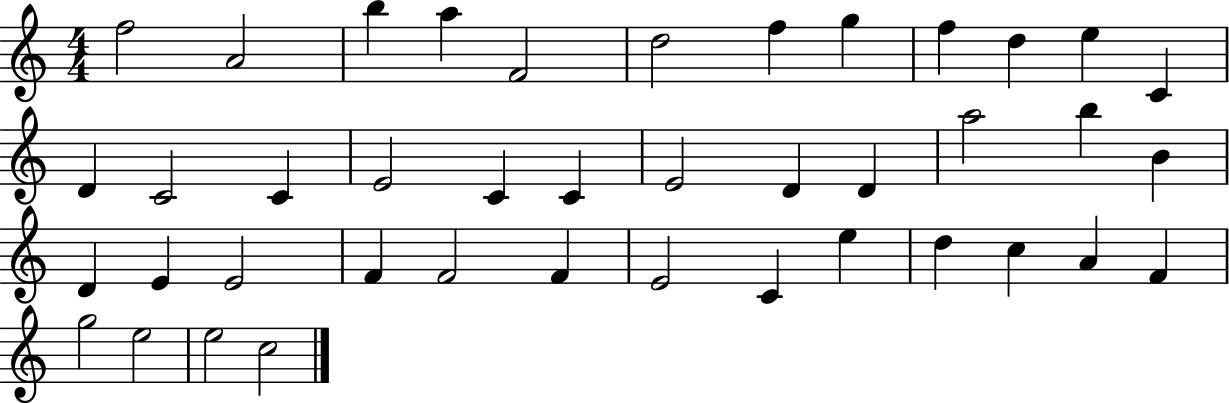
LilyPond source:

{
  \clef treble
  \numericTimeSignature
  \time 4/4
  \key c \major
  f''2 a'2 | b''4 a''4 f'2 | d''2 f''4 g''4 | f''4 d''4 e''4 c'4 | \break d'4 c'2 c'4 | e'2 c'4 c'4 | e'2 d'4 d'4 | a''2 b''4 b'4 | \break d'4 e'4 e'2 | f'4 f'2 f'4 | e'2 c'4 e''4 | d''4 c''4 a'4 f'4 | \break g''2 e''2 | e''2 c''2 | \bar "|."
}